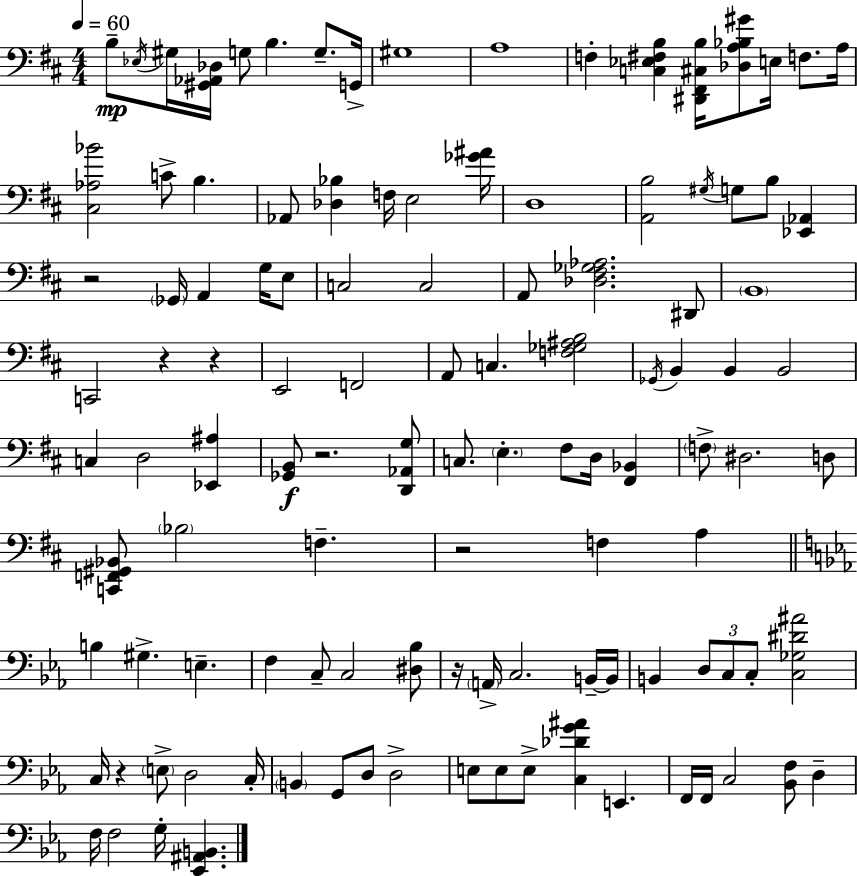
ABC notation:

X:1
T:
M:4/4
L:1/8
Q:1/4=60
K:D clef=bass
!mp!!tenuto!B, {/_E,/2} ^G,/2 [^G,,_A,,_D,]/2 =G, B,3 !tenuto!=G,3/2 !accent!=G,,/2 | ^G,8 | A,8 | .=F,2 [=C,_E,^F,B,]2 [^D,,^F,,^C,B,]/2 [_D,A,_B,^G] =E,/2 =F,3/2 A,/2 |
[C,_A,_B]4 !accent!=C =B,3 | _A,, [_D,_B,]2 =F,/2 E,4 [_G^A]/2 | D,8 | [A,,B,]4 {/^G,/2} =G, B, [_E,,_A,,]2 |
z4 _G,,/2 A,,2 =G,/2 E, | =C,4 =C,4 | A,, [_D,F,_G,_A,]6 ^D,, | B,,8 |
=C,,4 z2 z2 | E,,4 =F,,4 | A,, =C,3 [=F,_G,^A,B,]4 | {/_G,,/2} B,,2 B,,2 B,,4 |
=C,2 D,4 [_E,,^A,]2 | !f![_G,,B,,] z6 [D,,_A,,=G,] | =C,3/2 .E,3 F, D,/2 [F,,_B,,]2 | !accent!=F, ^D,6 =D, |
[=C,,=F,,^G,,_B,,] _B,4 !tenuto!=F,3 | z4 =F,2 A,2 ||
K:Eb clef=bass
=B,2 !accent!^G,3 !tenuto!=E,3 | F,2 !tenuto!C, C,4 [^D,B,] | z/2 !accent!=A,,/2 C,6 !tenuto!=B,,/2- =B,,/2 | =B,,2 (3D, C, .C, [C,_G,^D^A]4 |
C,/2 z2 !accent!=E, D,4 .C,/2 | =B,,2 G,, D, !accent!D,4 | =E, =E, !accent!=E, [C,_DG^A]2 =E,,3 | F,,/2 F,,/2 C,4 [B,,F,] !tenuto!D,2 |
F,/2 F,4 .G,/2 [E,,^A,,=B,,]3 |]